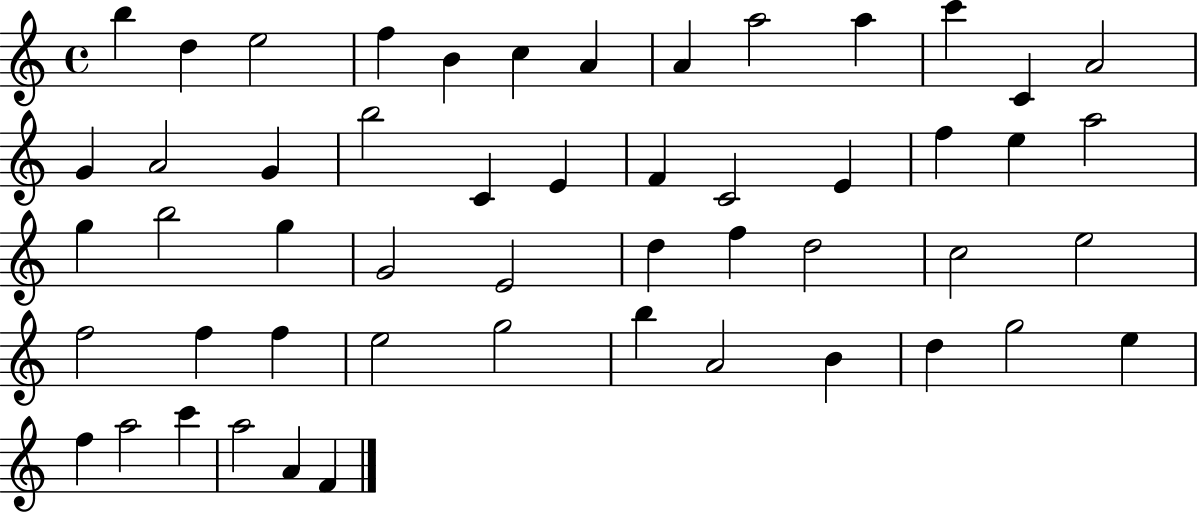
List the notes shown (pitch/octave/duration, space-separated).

B5/q D5/q E5/h F5/q B4/q C5/q A4/q A4/q A5/h A5/q C6/q C4/q A4/h G4/q A4/h G4/q B5/h C4/q E4/q F4/q C4/h E4/q F5/q E5/q A5/h G5/q B5/h G5/q G4/h E4/h D5/q F5/q D5/h C5/h E5/h F5/h F5/q F5/q E5/h G5/h B5/q A4/h B4/q D5/q G5/h E5/q F5/q A5/h C6/q A5/h A4/q F4/q